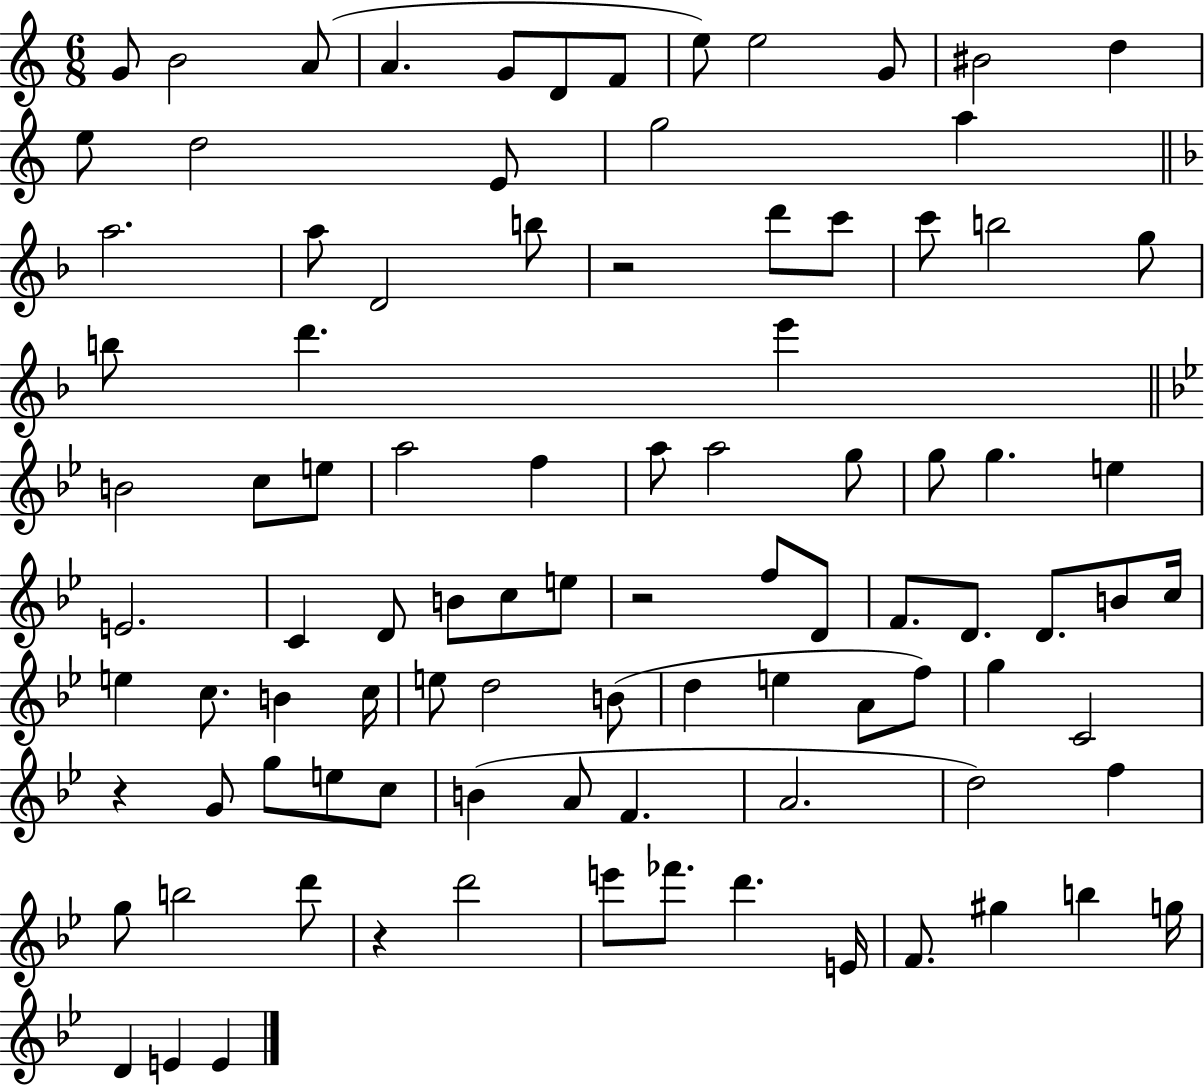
X:1
T:
M:6/8
L:1/8
K:C
G B4 (A | A3 G D F | e) e4 G | ^B4 d2 |
e d4 E | g4 a2 ||
K:F
a6 | a D4 =b | z4 d' c' | c' =b4 g |
=b d'3 e'2 ||
K:Gm
=B4 c =e | a4 f2 | a a4 g | g g3 =e2 |
=E6 | C2 D =B c =e | z4 f D | F3/2 D3/2 D3/2 =B c/2 |
=e2 c3/2 =B2 c/2 | =e d4 (=B | d2 =e2 A f) | g2 C4 |
z2 G g =e c | (=B2 A F3 | A6 | d4) f2 |
g =b4 d' | z2 d'4 | =e' _f'3/2 d'3 =E/2 | F3/2 ^g2 =b2 =g/2 |
D2 =E2 =E2 |]